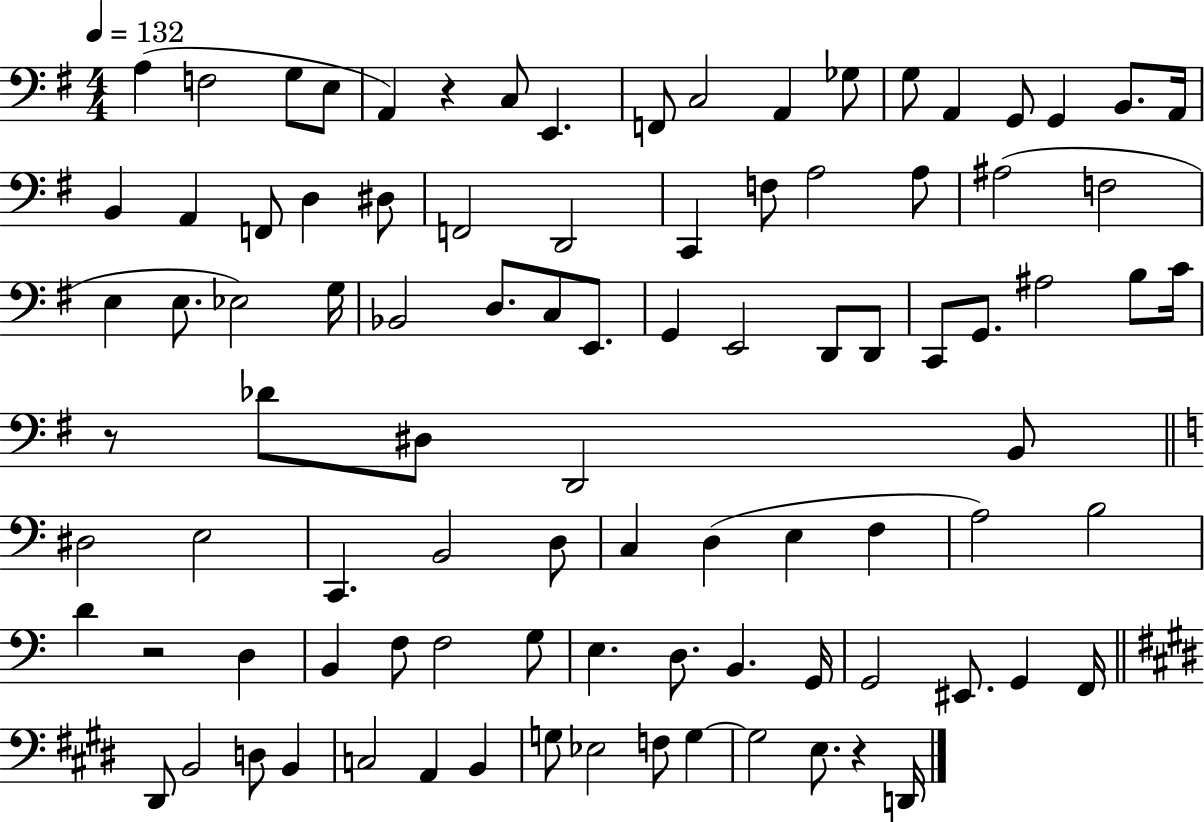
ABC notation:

X:1
T:
M:4/4
L:1/8
Q:1/4=132
K:G clef=bass
(A,2 =F,4 G, E, | A,,2) z2 C, E,,3 | =F,, C,4 A,,2 _G, | G, A,,2 G,, G,,2 B,,3/2 A,,/2 |
B,,2 A,,2 =F,, D,2 ^D, | =F,,4 D,,4 | C,,2 =F, A,4 A, | (^A,4 =F,4 |
E,2 E,3/2 _E,4) G,/2 | _B,,4 D,3/2 C, E,,3/2 | G,,2 E,,4 D,, D,, | C,, G,,3/2 ^A,4 B, C/2 |
z _D ^D, =D,,4 B,, ||
K:C clef=bass
^D,4 E,4 | C,,3 B,,4 D, | C,2 (D,2 E,2 F,2 | A,4) B,4 |
D2 z4 D,2 | B,,2 F, F,4 G, | E,3 D,3/2 B,,3 G,,/2 | G,,4 ^E,,3/2 G,,2 F,,/2 ||
K:E clef=bass
D,, B,,4 =D, B,,2 | =C,4 A,,2 B,,2 | =G, _E,4 =F, =G,2- | =G,4 E,3/2 z2 =D,,/2 |]